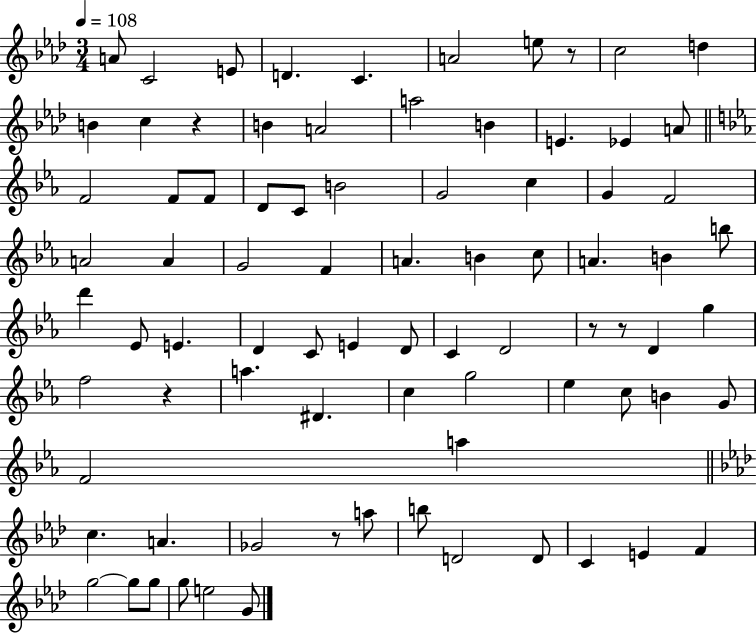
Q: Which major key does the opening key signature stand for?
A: Ab major